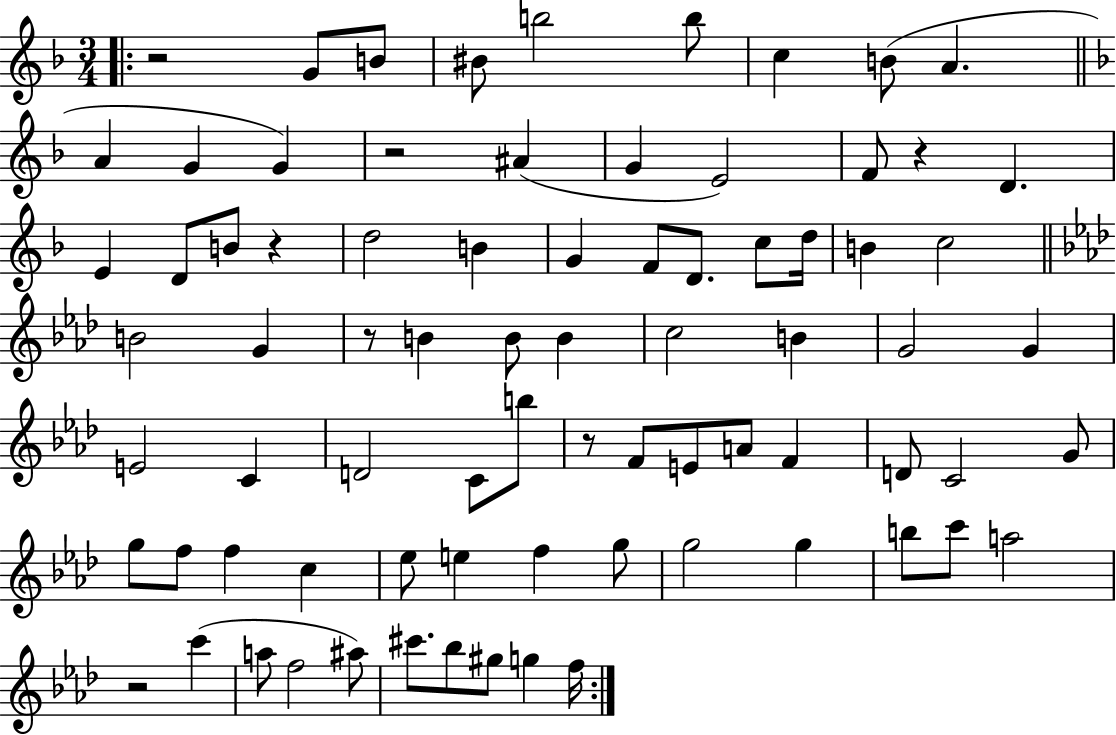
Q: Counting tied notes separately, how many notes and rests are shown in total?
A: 78